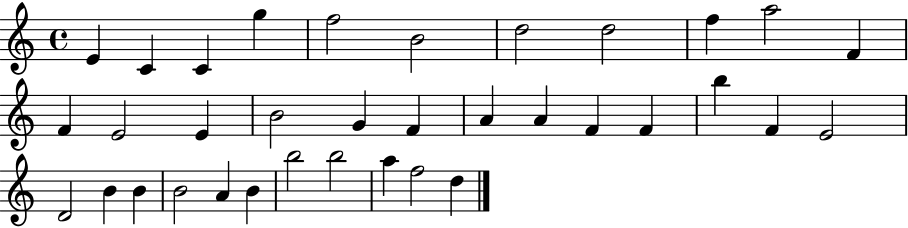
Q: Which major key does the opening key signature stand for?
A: C major